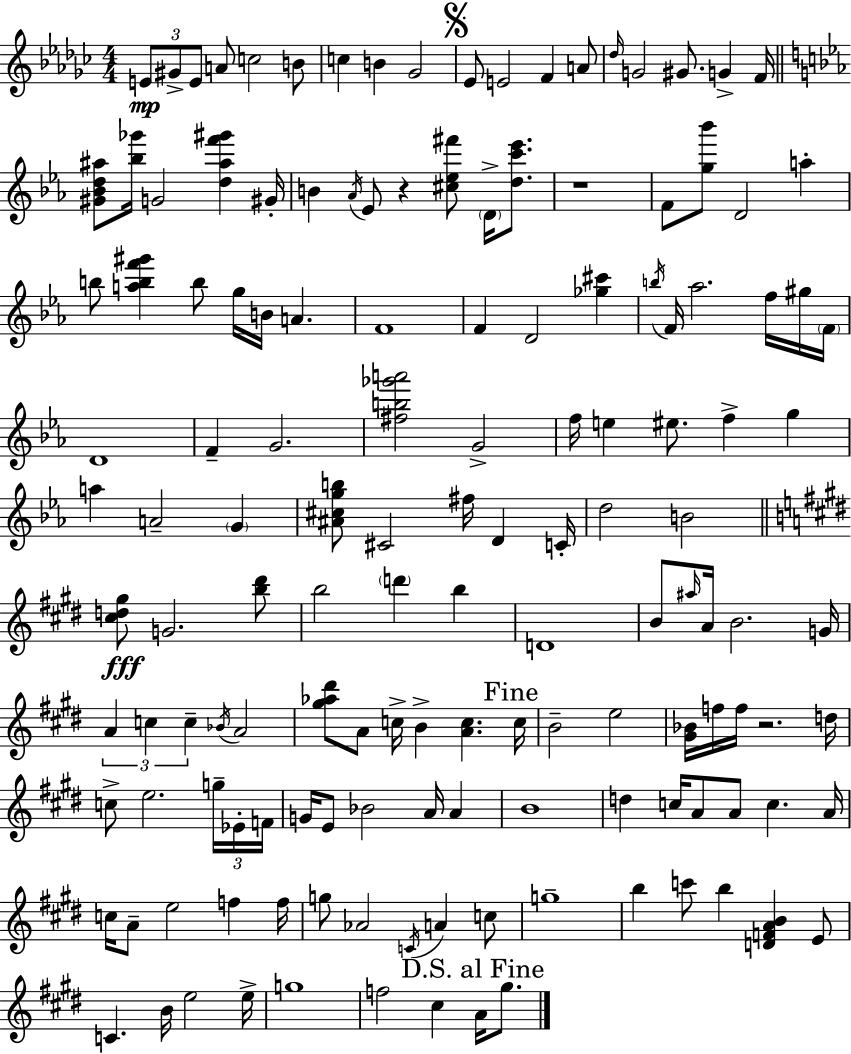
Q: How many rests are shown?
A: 3